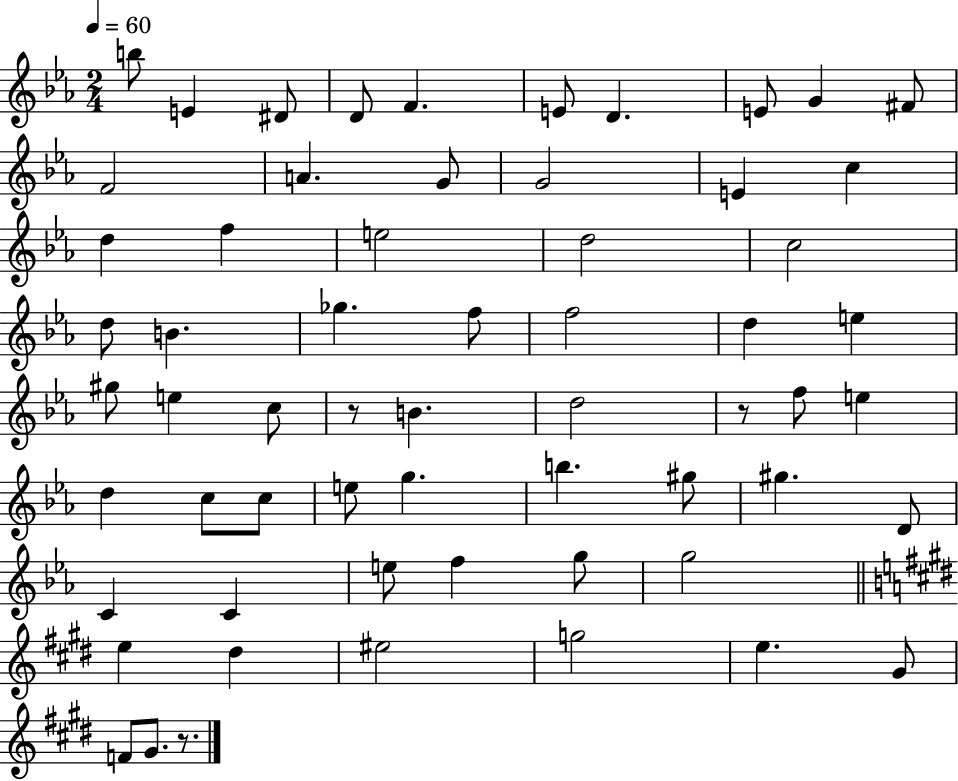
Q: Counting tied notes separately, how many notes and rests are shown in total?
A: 61